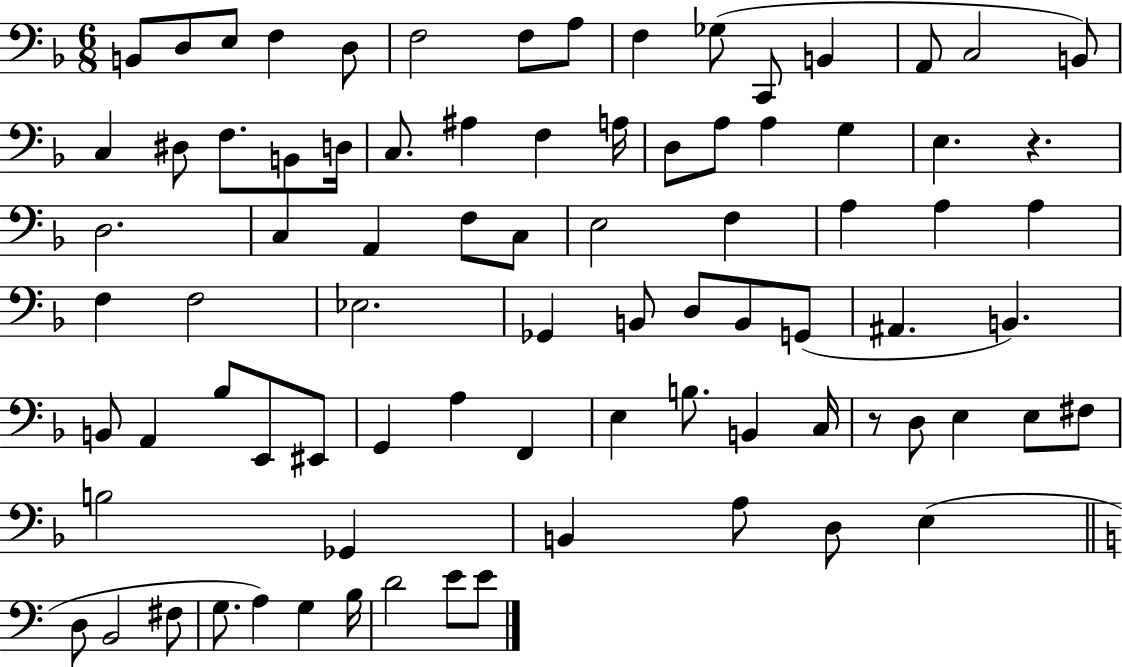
{
  \clef bass
  \numericTimeSignature
  \time 6/8
  \key f \major
  b,8 d8 e8 f4 d8 | f2 f8 a8 | f4 ges8( c,8 b,4 | a,8 c2 b,8) | \break c4 dis8 f8. b,8 d16 | c8. ais4 f4 a16 | d8 a8 a4 g4 | e4. r4. | \break d2. | c4 a,4 f8 c8 | e2 f4 | a4 a4 a4 | \break f4 f2 | ees2. | ges,4 b,8 d8 b,8 g,8( | ais,4. b,4.) | \break b,8 a,4 bes8 e,8 eis,8 | g,4 a4 f,4 | e4 b8. b,4 c16 | r8 d8 e4 e8 fis8 | \break b2 ges,4 | b,4 a8 d8 e4( | \bar "||" \break \key c \major d8 b,2 fis8 | g8. a4) g4 b16 | d'2 e'8 e'8 | \bar "|."
}